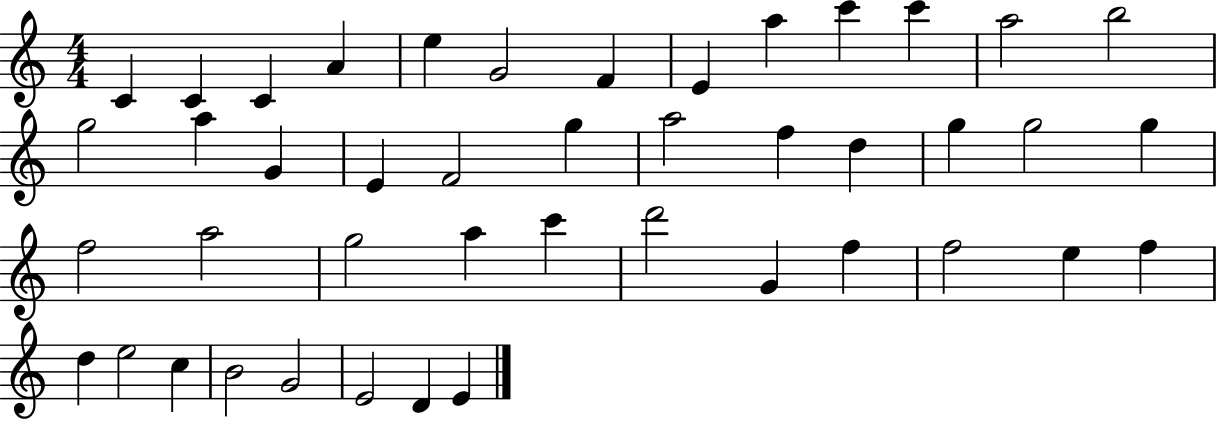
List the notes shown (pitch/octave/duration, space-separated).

C4/q C4/q C4/q A4/q E5/q G4/h F4/q E4/q A5/q C6/q C6/q A5/h B5/h G5/h A5/q G4/q E4/q F4/h G5/q A5/h F5/q D5/q G5/q G5/h G5/q F5/h A5/h G5/h A5/q C6/q D6/h G4/q F5/q F5/h E5/q F5/q D5/q E5/h C5/q B4/h G4/h E4/h D4/q E4/q